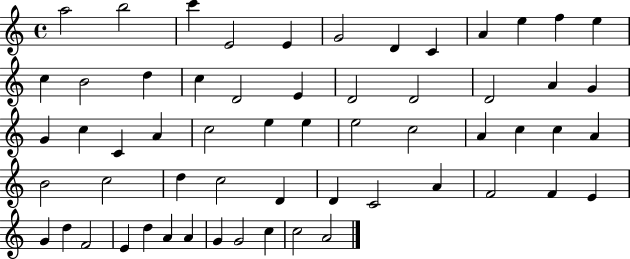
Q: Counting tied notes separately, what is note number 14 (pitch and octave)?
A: B4